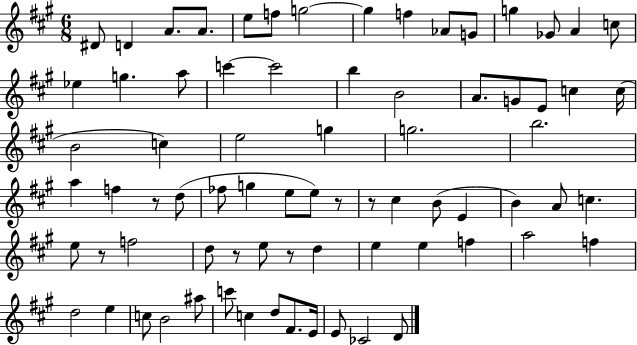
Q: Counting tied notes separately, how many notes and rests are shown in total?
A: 75